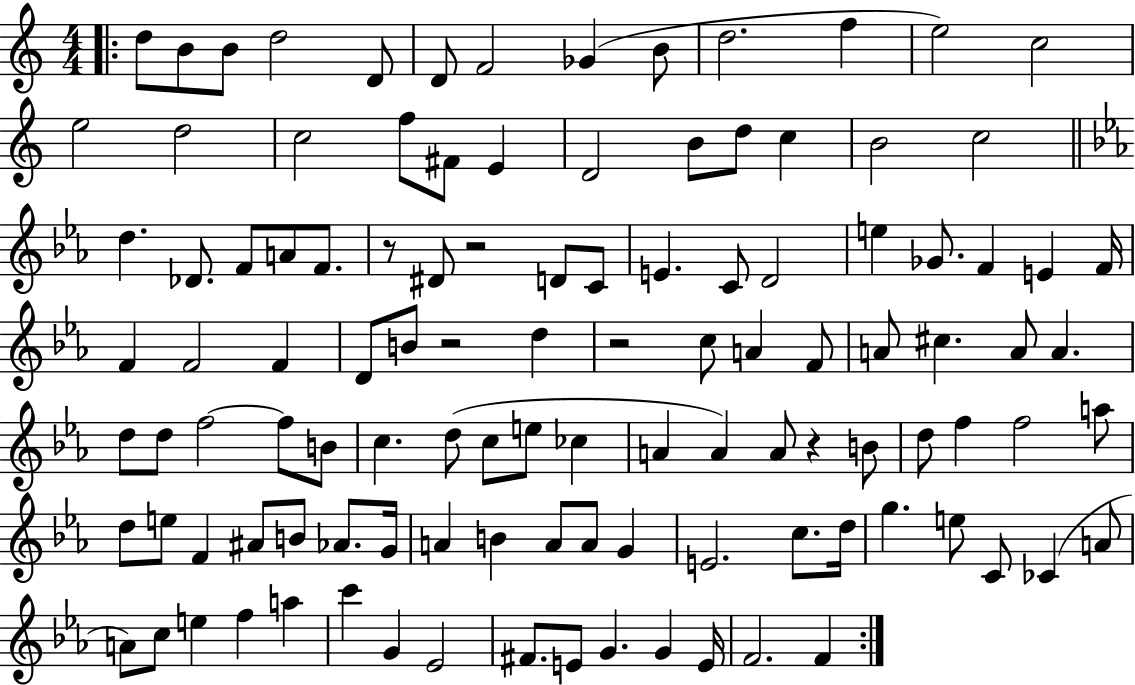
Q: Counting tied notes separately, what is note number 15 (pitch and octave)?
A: D5